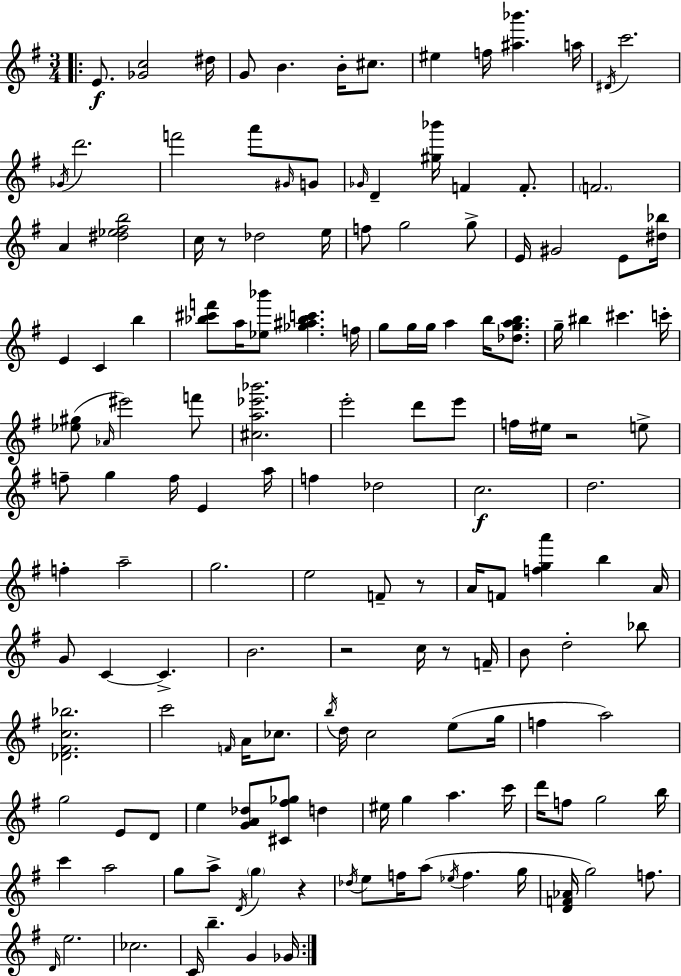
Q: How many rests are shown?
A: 6